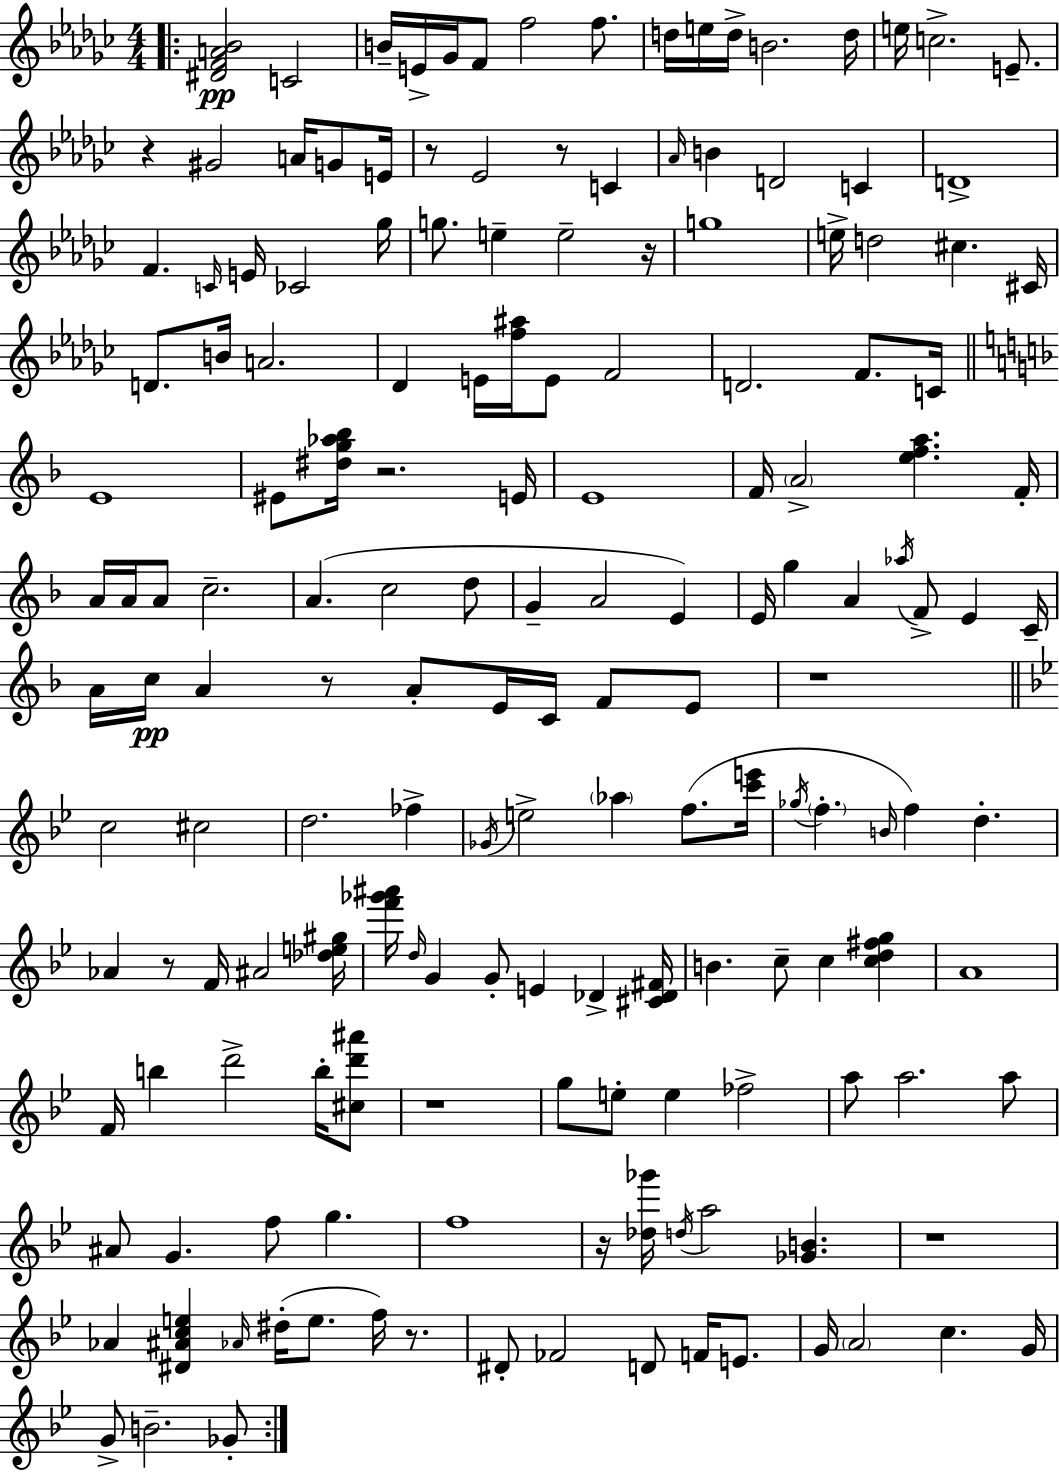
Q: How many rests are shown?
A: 12